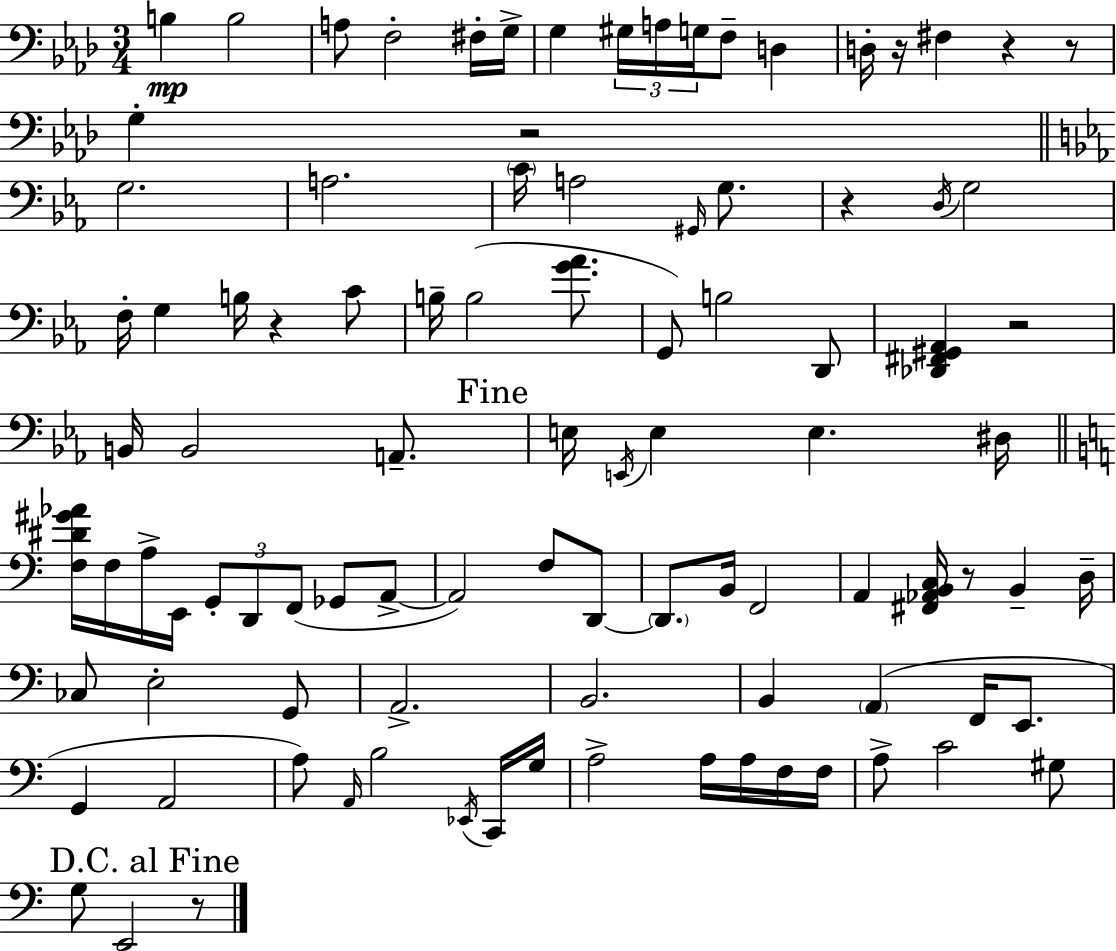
{
  \clef bass
  \numericTimeSignature
  \time 3/4
  \key f \minor
  b4\mp b2 | a8 f2-. fis16-. g16-> | g4 \tuplet 3/2 { gis16 a16 g16 } f8-- d4 | d16-. r16 fis4 r4 r8 | \break g4-. r2 | \bar "||" \break \key ees \major g2. | a2. | \parenthesize c'16 a2 \grace { gis,16 } g8. | r4 \acciaccatura { d16 } g2 | \break f16-. g4 b16 r4 c'8 | b16-- b2( <g' aes'>8. | g,8) b2 d,8 | <des, fis, gis, aes,>4 r2 | \break b,16 b,2 a,8.-- | \once \override Score.RehearsalMark.break-visibility = #begin-of-line-invisible \once \override Score.RehearsalMark.self-alignment-X = #RIGHT \mark "Fine" e16 \acciaccatura { e,16 } e4 e4. dis16 | \bar "||" \break \key c \major <f dis' gis' aes'>16 f16 a16-> e,16 \tuplet 3/2 { g,8-. d,8 f,8( } ges,8 a,8->~ | a,2) f8 d,8~ | \parenthesize d,8. b,16 f,2 | a,4 <fis, aes, b, c>16 r8 b,4-- d16-- | \break ces8 e2-. g,8 | a,2.-> | b,2. | b,4 \parenthesize a,4( f,16 e,8. | \break g,4 a,2 | a8) \grace { a,16 } b2 \acciaccatura { ees,16 } c,16 g16 | a2-> a16 a16 f16 f16 | a8-> c'2 gis8 | \break g8 e,2 r8 | \once \override Score.RehearsalMark.break-visibility = #begin-of-line-invisible \once \override Score.RehearsalMark.self-alignment-X = #RIGHT \mark "D.C. al Fine" \bar "|."
}